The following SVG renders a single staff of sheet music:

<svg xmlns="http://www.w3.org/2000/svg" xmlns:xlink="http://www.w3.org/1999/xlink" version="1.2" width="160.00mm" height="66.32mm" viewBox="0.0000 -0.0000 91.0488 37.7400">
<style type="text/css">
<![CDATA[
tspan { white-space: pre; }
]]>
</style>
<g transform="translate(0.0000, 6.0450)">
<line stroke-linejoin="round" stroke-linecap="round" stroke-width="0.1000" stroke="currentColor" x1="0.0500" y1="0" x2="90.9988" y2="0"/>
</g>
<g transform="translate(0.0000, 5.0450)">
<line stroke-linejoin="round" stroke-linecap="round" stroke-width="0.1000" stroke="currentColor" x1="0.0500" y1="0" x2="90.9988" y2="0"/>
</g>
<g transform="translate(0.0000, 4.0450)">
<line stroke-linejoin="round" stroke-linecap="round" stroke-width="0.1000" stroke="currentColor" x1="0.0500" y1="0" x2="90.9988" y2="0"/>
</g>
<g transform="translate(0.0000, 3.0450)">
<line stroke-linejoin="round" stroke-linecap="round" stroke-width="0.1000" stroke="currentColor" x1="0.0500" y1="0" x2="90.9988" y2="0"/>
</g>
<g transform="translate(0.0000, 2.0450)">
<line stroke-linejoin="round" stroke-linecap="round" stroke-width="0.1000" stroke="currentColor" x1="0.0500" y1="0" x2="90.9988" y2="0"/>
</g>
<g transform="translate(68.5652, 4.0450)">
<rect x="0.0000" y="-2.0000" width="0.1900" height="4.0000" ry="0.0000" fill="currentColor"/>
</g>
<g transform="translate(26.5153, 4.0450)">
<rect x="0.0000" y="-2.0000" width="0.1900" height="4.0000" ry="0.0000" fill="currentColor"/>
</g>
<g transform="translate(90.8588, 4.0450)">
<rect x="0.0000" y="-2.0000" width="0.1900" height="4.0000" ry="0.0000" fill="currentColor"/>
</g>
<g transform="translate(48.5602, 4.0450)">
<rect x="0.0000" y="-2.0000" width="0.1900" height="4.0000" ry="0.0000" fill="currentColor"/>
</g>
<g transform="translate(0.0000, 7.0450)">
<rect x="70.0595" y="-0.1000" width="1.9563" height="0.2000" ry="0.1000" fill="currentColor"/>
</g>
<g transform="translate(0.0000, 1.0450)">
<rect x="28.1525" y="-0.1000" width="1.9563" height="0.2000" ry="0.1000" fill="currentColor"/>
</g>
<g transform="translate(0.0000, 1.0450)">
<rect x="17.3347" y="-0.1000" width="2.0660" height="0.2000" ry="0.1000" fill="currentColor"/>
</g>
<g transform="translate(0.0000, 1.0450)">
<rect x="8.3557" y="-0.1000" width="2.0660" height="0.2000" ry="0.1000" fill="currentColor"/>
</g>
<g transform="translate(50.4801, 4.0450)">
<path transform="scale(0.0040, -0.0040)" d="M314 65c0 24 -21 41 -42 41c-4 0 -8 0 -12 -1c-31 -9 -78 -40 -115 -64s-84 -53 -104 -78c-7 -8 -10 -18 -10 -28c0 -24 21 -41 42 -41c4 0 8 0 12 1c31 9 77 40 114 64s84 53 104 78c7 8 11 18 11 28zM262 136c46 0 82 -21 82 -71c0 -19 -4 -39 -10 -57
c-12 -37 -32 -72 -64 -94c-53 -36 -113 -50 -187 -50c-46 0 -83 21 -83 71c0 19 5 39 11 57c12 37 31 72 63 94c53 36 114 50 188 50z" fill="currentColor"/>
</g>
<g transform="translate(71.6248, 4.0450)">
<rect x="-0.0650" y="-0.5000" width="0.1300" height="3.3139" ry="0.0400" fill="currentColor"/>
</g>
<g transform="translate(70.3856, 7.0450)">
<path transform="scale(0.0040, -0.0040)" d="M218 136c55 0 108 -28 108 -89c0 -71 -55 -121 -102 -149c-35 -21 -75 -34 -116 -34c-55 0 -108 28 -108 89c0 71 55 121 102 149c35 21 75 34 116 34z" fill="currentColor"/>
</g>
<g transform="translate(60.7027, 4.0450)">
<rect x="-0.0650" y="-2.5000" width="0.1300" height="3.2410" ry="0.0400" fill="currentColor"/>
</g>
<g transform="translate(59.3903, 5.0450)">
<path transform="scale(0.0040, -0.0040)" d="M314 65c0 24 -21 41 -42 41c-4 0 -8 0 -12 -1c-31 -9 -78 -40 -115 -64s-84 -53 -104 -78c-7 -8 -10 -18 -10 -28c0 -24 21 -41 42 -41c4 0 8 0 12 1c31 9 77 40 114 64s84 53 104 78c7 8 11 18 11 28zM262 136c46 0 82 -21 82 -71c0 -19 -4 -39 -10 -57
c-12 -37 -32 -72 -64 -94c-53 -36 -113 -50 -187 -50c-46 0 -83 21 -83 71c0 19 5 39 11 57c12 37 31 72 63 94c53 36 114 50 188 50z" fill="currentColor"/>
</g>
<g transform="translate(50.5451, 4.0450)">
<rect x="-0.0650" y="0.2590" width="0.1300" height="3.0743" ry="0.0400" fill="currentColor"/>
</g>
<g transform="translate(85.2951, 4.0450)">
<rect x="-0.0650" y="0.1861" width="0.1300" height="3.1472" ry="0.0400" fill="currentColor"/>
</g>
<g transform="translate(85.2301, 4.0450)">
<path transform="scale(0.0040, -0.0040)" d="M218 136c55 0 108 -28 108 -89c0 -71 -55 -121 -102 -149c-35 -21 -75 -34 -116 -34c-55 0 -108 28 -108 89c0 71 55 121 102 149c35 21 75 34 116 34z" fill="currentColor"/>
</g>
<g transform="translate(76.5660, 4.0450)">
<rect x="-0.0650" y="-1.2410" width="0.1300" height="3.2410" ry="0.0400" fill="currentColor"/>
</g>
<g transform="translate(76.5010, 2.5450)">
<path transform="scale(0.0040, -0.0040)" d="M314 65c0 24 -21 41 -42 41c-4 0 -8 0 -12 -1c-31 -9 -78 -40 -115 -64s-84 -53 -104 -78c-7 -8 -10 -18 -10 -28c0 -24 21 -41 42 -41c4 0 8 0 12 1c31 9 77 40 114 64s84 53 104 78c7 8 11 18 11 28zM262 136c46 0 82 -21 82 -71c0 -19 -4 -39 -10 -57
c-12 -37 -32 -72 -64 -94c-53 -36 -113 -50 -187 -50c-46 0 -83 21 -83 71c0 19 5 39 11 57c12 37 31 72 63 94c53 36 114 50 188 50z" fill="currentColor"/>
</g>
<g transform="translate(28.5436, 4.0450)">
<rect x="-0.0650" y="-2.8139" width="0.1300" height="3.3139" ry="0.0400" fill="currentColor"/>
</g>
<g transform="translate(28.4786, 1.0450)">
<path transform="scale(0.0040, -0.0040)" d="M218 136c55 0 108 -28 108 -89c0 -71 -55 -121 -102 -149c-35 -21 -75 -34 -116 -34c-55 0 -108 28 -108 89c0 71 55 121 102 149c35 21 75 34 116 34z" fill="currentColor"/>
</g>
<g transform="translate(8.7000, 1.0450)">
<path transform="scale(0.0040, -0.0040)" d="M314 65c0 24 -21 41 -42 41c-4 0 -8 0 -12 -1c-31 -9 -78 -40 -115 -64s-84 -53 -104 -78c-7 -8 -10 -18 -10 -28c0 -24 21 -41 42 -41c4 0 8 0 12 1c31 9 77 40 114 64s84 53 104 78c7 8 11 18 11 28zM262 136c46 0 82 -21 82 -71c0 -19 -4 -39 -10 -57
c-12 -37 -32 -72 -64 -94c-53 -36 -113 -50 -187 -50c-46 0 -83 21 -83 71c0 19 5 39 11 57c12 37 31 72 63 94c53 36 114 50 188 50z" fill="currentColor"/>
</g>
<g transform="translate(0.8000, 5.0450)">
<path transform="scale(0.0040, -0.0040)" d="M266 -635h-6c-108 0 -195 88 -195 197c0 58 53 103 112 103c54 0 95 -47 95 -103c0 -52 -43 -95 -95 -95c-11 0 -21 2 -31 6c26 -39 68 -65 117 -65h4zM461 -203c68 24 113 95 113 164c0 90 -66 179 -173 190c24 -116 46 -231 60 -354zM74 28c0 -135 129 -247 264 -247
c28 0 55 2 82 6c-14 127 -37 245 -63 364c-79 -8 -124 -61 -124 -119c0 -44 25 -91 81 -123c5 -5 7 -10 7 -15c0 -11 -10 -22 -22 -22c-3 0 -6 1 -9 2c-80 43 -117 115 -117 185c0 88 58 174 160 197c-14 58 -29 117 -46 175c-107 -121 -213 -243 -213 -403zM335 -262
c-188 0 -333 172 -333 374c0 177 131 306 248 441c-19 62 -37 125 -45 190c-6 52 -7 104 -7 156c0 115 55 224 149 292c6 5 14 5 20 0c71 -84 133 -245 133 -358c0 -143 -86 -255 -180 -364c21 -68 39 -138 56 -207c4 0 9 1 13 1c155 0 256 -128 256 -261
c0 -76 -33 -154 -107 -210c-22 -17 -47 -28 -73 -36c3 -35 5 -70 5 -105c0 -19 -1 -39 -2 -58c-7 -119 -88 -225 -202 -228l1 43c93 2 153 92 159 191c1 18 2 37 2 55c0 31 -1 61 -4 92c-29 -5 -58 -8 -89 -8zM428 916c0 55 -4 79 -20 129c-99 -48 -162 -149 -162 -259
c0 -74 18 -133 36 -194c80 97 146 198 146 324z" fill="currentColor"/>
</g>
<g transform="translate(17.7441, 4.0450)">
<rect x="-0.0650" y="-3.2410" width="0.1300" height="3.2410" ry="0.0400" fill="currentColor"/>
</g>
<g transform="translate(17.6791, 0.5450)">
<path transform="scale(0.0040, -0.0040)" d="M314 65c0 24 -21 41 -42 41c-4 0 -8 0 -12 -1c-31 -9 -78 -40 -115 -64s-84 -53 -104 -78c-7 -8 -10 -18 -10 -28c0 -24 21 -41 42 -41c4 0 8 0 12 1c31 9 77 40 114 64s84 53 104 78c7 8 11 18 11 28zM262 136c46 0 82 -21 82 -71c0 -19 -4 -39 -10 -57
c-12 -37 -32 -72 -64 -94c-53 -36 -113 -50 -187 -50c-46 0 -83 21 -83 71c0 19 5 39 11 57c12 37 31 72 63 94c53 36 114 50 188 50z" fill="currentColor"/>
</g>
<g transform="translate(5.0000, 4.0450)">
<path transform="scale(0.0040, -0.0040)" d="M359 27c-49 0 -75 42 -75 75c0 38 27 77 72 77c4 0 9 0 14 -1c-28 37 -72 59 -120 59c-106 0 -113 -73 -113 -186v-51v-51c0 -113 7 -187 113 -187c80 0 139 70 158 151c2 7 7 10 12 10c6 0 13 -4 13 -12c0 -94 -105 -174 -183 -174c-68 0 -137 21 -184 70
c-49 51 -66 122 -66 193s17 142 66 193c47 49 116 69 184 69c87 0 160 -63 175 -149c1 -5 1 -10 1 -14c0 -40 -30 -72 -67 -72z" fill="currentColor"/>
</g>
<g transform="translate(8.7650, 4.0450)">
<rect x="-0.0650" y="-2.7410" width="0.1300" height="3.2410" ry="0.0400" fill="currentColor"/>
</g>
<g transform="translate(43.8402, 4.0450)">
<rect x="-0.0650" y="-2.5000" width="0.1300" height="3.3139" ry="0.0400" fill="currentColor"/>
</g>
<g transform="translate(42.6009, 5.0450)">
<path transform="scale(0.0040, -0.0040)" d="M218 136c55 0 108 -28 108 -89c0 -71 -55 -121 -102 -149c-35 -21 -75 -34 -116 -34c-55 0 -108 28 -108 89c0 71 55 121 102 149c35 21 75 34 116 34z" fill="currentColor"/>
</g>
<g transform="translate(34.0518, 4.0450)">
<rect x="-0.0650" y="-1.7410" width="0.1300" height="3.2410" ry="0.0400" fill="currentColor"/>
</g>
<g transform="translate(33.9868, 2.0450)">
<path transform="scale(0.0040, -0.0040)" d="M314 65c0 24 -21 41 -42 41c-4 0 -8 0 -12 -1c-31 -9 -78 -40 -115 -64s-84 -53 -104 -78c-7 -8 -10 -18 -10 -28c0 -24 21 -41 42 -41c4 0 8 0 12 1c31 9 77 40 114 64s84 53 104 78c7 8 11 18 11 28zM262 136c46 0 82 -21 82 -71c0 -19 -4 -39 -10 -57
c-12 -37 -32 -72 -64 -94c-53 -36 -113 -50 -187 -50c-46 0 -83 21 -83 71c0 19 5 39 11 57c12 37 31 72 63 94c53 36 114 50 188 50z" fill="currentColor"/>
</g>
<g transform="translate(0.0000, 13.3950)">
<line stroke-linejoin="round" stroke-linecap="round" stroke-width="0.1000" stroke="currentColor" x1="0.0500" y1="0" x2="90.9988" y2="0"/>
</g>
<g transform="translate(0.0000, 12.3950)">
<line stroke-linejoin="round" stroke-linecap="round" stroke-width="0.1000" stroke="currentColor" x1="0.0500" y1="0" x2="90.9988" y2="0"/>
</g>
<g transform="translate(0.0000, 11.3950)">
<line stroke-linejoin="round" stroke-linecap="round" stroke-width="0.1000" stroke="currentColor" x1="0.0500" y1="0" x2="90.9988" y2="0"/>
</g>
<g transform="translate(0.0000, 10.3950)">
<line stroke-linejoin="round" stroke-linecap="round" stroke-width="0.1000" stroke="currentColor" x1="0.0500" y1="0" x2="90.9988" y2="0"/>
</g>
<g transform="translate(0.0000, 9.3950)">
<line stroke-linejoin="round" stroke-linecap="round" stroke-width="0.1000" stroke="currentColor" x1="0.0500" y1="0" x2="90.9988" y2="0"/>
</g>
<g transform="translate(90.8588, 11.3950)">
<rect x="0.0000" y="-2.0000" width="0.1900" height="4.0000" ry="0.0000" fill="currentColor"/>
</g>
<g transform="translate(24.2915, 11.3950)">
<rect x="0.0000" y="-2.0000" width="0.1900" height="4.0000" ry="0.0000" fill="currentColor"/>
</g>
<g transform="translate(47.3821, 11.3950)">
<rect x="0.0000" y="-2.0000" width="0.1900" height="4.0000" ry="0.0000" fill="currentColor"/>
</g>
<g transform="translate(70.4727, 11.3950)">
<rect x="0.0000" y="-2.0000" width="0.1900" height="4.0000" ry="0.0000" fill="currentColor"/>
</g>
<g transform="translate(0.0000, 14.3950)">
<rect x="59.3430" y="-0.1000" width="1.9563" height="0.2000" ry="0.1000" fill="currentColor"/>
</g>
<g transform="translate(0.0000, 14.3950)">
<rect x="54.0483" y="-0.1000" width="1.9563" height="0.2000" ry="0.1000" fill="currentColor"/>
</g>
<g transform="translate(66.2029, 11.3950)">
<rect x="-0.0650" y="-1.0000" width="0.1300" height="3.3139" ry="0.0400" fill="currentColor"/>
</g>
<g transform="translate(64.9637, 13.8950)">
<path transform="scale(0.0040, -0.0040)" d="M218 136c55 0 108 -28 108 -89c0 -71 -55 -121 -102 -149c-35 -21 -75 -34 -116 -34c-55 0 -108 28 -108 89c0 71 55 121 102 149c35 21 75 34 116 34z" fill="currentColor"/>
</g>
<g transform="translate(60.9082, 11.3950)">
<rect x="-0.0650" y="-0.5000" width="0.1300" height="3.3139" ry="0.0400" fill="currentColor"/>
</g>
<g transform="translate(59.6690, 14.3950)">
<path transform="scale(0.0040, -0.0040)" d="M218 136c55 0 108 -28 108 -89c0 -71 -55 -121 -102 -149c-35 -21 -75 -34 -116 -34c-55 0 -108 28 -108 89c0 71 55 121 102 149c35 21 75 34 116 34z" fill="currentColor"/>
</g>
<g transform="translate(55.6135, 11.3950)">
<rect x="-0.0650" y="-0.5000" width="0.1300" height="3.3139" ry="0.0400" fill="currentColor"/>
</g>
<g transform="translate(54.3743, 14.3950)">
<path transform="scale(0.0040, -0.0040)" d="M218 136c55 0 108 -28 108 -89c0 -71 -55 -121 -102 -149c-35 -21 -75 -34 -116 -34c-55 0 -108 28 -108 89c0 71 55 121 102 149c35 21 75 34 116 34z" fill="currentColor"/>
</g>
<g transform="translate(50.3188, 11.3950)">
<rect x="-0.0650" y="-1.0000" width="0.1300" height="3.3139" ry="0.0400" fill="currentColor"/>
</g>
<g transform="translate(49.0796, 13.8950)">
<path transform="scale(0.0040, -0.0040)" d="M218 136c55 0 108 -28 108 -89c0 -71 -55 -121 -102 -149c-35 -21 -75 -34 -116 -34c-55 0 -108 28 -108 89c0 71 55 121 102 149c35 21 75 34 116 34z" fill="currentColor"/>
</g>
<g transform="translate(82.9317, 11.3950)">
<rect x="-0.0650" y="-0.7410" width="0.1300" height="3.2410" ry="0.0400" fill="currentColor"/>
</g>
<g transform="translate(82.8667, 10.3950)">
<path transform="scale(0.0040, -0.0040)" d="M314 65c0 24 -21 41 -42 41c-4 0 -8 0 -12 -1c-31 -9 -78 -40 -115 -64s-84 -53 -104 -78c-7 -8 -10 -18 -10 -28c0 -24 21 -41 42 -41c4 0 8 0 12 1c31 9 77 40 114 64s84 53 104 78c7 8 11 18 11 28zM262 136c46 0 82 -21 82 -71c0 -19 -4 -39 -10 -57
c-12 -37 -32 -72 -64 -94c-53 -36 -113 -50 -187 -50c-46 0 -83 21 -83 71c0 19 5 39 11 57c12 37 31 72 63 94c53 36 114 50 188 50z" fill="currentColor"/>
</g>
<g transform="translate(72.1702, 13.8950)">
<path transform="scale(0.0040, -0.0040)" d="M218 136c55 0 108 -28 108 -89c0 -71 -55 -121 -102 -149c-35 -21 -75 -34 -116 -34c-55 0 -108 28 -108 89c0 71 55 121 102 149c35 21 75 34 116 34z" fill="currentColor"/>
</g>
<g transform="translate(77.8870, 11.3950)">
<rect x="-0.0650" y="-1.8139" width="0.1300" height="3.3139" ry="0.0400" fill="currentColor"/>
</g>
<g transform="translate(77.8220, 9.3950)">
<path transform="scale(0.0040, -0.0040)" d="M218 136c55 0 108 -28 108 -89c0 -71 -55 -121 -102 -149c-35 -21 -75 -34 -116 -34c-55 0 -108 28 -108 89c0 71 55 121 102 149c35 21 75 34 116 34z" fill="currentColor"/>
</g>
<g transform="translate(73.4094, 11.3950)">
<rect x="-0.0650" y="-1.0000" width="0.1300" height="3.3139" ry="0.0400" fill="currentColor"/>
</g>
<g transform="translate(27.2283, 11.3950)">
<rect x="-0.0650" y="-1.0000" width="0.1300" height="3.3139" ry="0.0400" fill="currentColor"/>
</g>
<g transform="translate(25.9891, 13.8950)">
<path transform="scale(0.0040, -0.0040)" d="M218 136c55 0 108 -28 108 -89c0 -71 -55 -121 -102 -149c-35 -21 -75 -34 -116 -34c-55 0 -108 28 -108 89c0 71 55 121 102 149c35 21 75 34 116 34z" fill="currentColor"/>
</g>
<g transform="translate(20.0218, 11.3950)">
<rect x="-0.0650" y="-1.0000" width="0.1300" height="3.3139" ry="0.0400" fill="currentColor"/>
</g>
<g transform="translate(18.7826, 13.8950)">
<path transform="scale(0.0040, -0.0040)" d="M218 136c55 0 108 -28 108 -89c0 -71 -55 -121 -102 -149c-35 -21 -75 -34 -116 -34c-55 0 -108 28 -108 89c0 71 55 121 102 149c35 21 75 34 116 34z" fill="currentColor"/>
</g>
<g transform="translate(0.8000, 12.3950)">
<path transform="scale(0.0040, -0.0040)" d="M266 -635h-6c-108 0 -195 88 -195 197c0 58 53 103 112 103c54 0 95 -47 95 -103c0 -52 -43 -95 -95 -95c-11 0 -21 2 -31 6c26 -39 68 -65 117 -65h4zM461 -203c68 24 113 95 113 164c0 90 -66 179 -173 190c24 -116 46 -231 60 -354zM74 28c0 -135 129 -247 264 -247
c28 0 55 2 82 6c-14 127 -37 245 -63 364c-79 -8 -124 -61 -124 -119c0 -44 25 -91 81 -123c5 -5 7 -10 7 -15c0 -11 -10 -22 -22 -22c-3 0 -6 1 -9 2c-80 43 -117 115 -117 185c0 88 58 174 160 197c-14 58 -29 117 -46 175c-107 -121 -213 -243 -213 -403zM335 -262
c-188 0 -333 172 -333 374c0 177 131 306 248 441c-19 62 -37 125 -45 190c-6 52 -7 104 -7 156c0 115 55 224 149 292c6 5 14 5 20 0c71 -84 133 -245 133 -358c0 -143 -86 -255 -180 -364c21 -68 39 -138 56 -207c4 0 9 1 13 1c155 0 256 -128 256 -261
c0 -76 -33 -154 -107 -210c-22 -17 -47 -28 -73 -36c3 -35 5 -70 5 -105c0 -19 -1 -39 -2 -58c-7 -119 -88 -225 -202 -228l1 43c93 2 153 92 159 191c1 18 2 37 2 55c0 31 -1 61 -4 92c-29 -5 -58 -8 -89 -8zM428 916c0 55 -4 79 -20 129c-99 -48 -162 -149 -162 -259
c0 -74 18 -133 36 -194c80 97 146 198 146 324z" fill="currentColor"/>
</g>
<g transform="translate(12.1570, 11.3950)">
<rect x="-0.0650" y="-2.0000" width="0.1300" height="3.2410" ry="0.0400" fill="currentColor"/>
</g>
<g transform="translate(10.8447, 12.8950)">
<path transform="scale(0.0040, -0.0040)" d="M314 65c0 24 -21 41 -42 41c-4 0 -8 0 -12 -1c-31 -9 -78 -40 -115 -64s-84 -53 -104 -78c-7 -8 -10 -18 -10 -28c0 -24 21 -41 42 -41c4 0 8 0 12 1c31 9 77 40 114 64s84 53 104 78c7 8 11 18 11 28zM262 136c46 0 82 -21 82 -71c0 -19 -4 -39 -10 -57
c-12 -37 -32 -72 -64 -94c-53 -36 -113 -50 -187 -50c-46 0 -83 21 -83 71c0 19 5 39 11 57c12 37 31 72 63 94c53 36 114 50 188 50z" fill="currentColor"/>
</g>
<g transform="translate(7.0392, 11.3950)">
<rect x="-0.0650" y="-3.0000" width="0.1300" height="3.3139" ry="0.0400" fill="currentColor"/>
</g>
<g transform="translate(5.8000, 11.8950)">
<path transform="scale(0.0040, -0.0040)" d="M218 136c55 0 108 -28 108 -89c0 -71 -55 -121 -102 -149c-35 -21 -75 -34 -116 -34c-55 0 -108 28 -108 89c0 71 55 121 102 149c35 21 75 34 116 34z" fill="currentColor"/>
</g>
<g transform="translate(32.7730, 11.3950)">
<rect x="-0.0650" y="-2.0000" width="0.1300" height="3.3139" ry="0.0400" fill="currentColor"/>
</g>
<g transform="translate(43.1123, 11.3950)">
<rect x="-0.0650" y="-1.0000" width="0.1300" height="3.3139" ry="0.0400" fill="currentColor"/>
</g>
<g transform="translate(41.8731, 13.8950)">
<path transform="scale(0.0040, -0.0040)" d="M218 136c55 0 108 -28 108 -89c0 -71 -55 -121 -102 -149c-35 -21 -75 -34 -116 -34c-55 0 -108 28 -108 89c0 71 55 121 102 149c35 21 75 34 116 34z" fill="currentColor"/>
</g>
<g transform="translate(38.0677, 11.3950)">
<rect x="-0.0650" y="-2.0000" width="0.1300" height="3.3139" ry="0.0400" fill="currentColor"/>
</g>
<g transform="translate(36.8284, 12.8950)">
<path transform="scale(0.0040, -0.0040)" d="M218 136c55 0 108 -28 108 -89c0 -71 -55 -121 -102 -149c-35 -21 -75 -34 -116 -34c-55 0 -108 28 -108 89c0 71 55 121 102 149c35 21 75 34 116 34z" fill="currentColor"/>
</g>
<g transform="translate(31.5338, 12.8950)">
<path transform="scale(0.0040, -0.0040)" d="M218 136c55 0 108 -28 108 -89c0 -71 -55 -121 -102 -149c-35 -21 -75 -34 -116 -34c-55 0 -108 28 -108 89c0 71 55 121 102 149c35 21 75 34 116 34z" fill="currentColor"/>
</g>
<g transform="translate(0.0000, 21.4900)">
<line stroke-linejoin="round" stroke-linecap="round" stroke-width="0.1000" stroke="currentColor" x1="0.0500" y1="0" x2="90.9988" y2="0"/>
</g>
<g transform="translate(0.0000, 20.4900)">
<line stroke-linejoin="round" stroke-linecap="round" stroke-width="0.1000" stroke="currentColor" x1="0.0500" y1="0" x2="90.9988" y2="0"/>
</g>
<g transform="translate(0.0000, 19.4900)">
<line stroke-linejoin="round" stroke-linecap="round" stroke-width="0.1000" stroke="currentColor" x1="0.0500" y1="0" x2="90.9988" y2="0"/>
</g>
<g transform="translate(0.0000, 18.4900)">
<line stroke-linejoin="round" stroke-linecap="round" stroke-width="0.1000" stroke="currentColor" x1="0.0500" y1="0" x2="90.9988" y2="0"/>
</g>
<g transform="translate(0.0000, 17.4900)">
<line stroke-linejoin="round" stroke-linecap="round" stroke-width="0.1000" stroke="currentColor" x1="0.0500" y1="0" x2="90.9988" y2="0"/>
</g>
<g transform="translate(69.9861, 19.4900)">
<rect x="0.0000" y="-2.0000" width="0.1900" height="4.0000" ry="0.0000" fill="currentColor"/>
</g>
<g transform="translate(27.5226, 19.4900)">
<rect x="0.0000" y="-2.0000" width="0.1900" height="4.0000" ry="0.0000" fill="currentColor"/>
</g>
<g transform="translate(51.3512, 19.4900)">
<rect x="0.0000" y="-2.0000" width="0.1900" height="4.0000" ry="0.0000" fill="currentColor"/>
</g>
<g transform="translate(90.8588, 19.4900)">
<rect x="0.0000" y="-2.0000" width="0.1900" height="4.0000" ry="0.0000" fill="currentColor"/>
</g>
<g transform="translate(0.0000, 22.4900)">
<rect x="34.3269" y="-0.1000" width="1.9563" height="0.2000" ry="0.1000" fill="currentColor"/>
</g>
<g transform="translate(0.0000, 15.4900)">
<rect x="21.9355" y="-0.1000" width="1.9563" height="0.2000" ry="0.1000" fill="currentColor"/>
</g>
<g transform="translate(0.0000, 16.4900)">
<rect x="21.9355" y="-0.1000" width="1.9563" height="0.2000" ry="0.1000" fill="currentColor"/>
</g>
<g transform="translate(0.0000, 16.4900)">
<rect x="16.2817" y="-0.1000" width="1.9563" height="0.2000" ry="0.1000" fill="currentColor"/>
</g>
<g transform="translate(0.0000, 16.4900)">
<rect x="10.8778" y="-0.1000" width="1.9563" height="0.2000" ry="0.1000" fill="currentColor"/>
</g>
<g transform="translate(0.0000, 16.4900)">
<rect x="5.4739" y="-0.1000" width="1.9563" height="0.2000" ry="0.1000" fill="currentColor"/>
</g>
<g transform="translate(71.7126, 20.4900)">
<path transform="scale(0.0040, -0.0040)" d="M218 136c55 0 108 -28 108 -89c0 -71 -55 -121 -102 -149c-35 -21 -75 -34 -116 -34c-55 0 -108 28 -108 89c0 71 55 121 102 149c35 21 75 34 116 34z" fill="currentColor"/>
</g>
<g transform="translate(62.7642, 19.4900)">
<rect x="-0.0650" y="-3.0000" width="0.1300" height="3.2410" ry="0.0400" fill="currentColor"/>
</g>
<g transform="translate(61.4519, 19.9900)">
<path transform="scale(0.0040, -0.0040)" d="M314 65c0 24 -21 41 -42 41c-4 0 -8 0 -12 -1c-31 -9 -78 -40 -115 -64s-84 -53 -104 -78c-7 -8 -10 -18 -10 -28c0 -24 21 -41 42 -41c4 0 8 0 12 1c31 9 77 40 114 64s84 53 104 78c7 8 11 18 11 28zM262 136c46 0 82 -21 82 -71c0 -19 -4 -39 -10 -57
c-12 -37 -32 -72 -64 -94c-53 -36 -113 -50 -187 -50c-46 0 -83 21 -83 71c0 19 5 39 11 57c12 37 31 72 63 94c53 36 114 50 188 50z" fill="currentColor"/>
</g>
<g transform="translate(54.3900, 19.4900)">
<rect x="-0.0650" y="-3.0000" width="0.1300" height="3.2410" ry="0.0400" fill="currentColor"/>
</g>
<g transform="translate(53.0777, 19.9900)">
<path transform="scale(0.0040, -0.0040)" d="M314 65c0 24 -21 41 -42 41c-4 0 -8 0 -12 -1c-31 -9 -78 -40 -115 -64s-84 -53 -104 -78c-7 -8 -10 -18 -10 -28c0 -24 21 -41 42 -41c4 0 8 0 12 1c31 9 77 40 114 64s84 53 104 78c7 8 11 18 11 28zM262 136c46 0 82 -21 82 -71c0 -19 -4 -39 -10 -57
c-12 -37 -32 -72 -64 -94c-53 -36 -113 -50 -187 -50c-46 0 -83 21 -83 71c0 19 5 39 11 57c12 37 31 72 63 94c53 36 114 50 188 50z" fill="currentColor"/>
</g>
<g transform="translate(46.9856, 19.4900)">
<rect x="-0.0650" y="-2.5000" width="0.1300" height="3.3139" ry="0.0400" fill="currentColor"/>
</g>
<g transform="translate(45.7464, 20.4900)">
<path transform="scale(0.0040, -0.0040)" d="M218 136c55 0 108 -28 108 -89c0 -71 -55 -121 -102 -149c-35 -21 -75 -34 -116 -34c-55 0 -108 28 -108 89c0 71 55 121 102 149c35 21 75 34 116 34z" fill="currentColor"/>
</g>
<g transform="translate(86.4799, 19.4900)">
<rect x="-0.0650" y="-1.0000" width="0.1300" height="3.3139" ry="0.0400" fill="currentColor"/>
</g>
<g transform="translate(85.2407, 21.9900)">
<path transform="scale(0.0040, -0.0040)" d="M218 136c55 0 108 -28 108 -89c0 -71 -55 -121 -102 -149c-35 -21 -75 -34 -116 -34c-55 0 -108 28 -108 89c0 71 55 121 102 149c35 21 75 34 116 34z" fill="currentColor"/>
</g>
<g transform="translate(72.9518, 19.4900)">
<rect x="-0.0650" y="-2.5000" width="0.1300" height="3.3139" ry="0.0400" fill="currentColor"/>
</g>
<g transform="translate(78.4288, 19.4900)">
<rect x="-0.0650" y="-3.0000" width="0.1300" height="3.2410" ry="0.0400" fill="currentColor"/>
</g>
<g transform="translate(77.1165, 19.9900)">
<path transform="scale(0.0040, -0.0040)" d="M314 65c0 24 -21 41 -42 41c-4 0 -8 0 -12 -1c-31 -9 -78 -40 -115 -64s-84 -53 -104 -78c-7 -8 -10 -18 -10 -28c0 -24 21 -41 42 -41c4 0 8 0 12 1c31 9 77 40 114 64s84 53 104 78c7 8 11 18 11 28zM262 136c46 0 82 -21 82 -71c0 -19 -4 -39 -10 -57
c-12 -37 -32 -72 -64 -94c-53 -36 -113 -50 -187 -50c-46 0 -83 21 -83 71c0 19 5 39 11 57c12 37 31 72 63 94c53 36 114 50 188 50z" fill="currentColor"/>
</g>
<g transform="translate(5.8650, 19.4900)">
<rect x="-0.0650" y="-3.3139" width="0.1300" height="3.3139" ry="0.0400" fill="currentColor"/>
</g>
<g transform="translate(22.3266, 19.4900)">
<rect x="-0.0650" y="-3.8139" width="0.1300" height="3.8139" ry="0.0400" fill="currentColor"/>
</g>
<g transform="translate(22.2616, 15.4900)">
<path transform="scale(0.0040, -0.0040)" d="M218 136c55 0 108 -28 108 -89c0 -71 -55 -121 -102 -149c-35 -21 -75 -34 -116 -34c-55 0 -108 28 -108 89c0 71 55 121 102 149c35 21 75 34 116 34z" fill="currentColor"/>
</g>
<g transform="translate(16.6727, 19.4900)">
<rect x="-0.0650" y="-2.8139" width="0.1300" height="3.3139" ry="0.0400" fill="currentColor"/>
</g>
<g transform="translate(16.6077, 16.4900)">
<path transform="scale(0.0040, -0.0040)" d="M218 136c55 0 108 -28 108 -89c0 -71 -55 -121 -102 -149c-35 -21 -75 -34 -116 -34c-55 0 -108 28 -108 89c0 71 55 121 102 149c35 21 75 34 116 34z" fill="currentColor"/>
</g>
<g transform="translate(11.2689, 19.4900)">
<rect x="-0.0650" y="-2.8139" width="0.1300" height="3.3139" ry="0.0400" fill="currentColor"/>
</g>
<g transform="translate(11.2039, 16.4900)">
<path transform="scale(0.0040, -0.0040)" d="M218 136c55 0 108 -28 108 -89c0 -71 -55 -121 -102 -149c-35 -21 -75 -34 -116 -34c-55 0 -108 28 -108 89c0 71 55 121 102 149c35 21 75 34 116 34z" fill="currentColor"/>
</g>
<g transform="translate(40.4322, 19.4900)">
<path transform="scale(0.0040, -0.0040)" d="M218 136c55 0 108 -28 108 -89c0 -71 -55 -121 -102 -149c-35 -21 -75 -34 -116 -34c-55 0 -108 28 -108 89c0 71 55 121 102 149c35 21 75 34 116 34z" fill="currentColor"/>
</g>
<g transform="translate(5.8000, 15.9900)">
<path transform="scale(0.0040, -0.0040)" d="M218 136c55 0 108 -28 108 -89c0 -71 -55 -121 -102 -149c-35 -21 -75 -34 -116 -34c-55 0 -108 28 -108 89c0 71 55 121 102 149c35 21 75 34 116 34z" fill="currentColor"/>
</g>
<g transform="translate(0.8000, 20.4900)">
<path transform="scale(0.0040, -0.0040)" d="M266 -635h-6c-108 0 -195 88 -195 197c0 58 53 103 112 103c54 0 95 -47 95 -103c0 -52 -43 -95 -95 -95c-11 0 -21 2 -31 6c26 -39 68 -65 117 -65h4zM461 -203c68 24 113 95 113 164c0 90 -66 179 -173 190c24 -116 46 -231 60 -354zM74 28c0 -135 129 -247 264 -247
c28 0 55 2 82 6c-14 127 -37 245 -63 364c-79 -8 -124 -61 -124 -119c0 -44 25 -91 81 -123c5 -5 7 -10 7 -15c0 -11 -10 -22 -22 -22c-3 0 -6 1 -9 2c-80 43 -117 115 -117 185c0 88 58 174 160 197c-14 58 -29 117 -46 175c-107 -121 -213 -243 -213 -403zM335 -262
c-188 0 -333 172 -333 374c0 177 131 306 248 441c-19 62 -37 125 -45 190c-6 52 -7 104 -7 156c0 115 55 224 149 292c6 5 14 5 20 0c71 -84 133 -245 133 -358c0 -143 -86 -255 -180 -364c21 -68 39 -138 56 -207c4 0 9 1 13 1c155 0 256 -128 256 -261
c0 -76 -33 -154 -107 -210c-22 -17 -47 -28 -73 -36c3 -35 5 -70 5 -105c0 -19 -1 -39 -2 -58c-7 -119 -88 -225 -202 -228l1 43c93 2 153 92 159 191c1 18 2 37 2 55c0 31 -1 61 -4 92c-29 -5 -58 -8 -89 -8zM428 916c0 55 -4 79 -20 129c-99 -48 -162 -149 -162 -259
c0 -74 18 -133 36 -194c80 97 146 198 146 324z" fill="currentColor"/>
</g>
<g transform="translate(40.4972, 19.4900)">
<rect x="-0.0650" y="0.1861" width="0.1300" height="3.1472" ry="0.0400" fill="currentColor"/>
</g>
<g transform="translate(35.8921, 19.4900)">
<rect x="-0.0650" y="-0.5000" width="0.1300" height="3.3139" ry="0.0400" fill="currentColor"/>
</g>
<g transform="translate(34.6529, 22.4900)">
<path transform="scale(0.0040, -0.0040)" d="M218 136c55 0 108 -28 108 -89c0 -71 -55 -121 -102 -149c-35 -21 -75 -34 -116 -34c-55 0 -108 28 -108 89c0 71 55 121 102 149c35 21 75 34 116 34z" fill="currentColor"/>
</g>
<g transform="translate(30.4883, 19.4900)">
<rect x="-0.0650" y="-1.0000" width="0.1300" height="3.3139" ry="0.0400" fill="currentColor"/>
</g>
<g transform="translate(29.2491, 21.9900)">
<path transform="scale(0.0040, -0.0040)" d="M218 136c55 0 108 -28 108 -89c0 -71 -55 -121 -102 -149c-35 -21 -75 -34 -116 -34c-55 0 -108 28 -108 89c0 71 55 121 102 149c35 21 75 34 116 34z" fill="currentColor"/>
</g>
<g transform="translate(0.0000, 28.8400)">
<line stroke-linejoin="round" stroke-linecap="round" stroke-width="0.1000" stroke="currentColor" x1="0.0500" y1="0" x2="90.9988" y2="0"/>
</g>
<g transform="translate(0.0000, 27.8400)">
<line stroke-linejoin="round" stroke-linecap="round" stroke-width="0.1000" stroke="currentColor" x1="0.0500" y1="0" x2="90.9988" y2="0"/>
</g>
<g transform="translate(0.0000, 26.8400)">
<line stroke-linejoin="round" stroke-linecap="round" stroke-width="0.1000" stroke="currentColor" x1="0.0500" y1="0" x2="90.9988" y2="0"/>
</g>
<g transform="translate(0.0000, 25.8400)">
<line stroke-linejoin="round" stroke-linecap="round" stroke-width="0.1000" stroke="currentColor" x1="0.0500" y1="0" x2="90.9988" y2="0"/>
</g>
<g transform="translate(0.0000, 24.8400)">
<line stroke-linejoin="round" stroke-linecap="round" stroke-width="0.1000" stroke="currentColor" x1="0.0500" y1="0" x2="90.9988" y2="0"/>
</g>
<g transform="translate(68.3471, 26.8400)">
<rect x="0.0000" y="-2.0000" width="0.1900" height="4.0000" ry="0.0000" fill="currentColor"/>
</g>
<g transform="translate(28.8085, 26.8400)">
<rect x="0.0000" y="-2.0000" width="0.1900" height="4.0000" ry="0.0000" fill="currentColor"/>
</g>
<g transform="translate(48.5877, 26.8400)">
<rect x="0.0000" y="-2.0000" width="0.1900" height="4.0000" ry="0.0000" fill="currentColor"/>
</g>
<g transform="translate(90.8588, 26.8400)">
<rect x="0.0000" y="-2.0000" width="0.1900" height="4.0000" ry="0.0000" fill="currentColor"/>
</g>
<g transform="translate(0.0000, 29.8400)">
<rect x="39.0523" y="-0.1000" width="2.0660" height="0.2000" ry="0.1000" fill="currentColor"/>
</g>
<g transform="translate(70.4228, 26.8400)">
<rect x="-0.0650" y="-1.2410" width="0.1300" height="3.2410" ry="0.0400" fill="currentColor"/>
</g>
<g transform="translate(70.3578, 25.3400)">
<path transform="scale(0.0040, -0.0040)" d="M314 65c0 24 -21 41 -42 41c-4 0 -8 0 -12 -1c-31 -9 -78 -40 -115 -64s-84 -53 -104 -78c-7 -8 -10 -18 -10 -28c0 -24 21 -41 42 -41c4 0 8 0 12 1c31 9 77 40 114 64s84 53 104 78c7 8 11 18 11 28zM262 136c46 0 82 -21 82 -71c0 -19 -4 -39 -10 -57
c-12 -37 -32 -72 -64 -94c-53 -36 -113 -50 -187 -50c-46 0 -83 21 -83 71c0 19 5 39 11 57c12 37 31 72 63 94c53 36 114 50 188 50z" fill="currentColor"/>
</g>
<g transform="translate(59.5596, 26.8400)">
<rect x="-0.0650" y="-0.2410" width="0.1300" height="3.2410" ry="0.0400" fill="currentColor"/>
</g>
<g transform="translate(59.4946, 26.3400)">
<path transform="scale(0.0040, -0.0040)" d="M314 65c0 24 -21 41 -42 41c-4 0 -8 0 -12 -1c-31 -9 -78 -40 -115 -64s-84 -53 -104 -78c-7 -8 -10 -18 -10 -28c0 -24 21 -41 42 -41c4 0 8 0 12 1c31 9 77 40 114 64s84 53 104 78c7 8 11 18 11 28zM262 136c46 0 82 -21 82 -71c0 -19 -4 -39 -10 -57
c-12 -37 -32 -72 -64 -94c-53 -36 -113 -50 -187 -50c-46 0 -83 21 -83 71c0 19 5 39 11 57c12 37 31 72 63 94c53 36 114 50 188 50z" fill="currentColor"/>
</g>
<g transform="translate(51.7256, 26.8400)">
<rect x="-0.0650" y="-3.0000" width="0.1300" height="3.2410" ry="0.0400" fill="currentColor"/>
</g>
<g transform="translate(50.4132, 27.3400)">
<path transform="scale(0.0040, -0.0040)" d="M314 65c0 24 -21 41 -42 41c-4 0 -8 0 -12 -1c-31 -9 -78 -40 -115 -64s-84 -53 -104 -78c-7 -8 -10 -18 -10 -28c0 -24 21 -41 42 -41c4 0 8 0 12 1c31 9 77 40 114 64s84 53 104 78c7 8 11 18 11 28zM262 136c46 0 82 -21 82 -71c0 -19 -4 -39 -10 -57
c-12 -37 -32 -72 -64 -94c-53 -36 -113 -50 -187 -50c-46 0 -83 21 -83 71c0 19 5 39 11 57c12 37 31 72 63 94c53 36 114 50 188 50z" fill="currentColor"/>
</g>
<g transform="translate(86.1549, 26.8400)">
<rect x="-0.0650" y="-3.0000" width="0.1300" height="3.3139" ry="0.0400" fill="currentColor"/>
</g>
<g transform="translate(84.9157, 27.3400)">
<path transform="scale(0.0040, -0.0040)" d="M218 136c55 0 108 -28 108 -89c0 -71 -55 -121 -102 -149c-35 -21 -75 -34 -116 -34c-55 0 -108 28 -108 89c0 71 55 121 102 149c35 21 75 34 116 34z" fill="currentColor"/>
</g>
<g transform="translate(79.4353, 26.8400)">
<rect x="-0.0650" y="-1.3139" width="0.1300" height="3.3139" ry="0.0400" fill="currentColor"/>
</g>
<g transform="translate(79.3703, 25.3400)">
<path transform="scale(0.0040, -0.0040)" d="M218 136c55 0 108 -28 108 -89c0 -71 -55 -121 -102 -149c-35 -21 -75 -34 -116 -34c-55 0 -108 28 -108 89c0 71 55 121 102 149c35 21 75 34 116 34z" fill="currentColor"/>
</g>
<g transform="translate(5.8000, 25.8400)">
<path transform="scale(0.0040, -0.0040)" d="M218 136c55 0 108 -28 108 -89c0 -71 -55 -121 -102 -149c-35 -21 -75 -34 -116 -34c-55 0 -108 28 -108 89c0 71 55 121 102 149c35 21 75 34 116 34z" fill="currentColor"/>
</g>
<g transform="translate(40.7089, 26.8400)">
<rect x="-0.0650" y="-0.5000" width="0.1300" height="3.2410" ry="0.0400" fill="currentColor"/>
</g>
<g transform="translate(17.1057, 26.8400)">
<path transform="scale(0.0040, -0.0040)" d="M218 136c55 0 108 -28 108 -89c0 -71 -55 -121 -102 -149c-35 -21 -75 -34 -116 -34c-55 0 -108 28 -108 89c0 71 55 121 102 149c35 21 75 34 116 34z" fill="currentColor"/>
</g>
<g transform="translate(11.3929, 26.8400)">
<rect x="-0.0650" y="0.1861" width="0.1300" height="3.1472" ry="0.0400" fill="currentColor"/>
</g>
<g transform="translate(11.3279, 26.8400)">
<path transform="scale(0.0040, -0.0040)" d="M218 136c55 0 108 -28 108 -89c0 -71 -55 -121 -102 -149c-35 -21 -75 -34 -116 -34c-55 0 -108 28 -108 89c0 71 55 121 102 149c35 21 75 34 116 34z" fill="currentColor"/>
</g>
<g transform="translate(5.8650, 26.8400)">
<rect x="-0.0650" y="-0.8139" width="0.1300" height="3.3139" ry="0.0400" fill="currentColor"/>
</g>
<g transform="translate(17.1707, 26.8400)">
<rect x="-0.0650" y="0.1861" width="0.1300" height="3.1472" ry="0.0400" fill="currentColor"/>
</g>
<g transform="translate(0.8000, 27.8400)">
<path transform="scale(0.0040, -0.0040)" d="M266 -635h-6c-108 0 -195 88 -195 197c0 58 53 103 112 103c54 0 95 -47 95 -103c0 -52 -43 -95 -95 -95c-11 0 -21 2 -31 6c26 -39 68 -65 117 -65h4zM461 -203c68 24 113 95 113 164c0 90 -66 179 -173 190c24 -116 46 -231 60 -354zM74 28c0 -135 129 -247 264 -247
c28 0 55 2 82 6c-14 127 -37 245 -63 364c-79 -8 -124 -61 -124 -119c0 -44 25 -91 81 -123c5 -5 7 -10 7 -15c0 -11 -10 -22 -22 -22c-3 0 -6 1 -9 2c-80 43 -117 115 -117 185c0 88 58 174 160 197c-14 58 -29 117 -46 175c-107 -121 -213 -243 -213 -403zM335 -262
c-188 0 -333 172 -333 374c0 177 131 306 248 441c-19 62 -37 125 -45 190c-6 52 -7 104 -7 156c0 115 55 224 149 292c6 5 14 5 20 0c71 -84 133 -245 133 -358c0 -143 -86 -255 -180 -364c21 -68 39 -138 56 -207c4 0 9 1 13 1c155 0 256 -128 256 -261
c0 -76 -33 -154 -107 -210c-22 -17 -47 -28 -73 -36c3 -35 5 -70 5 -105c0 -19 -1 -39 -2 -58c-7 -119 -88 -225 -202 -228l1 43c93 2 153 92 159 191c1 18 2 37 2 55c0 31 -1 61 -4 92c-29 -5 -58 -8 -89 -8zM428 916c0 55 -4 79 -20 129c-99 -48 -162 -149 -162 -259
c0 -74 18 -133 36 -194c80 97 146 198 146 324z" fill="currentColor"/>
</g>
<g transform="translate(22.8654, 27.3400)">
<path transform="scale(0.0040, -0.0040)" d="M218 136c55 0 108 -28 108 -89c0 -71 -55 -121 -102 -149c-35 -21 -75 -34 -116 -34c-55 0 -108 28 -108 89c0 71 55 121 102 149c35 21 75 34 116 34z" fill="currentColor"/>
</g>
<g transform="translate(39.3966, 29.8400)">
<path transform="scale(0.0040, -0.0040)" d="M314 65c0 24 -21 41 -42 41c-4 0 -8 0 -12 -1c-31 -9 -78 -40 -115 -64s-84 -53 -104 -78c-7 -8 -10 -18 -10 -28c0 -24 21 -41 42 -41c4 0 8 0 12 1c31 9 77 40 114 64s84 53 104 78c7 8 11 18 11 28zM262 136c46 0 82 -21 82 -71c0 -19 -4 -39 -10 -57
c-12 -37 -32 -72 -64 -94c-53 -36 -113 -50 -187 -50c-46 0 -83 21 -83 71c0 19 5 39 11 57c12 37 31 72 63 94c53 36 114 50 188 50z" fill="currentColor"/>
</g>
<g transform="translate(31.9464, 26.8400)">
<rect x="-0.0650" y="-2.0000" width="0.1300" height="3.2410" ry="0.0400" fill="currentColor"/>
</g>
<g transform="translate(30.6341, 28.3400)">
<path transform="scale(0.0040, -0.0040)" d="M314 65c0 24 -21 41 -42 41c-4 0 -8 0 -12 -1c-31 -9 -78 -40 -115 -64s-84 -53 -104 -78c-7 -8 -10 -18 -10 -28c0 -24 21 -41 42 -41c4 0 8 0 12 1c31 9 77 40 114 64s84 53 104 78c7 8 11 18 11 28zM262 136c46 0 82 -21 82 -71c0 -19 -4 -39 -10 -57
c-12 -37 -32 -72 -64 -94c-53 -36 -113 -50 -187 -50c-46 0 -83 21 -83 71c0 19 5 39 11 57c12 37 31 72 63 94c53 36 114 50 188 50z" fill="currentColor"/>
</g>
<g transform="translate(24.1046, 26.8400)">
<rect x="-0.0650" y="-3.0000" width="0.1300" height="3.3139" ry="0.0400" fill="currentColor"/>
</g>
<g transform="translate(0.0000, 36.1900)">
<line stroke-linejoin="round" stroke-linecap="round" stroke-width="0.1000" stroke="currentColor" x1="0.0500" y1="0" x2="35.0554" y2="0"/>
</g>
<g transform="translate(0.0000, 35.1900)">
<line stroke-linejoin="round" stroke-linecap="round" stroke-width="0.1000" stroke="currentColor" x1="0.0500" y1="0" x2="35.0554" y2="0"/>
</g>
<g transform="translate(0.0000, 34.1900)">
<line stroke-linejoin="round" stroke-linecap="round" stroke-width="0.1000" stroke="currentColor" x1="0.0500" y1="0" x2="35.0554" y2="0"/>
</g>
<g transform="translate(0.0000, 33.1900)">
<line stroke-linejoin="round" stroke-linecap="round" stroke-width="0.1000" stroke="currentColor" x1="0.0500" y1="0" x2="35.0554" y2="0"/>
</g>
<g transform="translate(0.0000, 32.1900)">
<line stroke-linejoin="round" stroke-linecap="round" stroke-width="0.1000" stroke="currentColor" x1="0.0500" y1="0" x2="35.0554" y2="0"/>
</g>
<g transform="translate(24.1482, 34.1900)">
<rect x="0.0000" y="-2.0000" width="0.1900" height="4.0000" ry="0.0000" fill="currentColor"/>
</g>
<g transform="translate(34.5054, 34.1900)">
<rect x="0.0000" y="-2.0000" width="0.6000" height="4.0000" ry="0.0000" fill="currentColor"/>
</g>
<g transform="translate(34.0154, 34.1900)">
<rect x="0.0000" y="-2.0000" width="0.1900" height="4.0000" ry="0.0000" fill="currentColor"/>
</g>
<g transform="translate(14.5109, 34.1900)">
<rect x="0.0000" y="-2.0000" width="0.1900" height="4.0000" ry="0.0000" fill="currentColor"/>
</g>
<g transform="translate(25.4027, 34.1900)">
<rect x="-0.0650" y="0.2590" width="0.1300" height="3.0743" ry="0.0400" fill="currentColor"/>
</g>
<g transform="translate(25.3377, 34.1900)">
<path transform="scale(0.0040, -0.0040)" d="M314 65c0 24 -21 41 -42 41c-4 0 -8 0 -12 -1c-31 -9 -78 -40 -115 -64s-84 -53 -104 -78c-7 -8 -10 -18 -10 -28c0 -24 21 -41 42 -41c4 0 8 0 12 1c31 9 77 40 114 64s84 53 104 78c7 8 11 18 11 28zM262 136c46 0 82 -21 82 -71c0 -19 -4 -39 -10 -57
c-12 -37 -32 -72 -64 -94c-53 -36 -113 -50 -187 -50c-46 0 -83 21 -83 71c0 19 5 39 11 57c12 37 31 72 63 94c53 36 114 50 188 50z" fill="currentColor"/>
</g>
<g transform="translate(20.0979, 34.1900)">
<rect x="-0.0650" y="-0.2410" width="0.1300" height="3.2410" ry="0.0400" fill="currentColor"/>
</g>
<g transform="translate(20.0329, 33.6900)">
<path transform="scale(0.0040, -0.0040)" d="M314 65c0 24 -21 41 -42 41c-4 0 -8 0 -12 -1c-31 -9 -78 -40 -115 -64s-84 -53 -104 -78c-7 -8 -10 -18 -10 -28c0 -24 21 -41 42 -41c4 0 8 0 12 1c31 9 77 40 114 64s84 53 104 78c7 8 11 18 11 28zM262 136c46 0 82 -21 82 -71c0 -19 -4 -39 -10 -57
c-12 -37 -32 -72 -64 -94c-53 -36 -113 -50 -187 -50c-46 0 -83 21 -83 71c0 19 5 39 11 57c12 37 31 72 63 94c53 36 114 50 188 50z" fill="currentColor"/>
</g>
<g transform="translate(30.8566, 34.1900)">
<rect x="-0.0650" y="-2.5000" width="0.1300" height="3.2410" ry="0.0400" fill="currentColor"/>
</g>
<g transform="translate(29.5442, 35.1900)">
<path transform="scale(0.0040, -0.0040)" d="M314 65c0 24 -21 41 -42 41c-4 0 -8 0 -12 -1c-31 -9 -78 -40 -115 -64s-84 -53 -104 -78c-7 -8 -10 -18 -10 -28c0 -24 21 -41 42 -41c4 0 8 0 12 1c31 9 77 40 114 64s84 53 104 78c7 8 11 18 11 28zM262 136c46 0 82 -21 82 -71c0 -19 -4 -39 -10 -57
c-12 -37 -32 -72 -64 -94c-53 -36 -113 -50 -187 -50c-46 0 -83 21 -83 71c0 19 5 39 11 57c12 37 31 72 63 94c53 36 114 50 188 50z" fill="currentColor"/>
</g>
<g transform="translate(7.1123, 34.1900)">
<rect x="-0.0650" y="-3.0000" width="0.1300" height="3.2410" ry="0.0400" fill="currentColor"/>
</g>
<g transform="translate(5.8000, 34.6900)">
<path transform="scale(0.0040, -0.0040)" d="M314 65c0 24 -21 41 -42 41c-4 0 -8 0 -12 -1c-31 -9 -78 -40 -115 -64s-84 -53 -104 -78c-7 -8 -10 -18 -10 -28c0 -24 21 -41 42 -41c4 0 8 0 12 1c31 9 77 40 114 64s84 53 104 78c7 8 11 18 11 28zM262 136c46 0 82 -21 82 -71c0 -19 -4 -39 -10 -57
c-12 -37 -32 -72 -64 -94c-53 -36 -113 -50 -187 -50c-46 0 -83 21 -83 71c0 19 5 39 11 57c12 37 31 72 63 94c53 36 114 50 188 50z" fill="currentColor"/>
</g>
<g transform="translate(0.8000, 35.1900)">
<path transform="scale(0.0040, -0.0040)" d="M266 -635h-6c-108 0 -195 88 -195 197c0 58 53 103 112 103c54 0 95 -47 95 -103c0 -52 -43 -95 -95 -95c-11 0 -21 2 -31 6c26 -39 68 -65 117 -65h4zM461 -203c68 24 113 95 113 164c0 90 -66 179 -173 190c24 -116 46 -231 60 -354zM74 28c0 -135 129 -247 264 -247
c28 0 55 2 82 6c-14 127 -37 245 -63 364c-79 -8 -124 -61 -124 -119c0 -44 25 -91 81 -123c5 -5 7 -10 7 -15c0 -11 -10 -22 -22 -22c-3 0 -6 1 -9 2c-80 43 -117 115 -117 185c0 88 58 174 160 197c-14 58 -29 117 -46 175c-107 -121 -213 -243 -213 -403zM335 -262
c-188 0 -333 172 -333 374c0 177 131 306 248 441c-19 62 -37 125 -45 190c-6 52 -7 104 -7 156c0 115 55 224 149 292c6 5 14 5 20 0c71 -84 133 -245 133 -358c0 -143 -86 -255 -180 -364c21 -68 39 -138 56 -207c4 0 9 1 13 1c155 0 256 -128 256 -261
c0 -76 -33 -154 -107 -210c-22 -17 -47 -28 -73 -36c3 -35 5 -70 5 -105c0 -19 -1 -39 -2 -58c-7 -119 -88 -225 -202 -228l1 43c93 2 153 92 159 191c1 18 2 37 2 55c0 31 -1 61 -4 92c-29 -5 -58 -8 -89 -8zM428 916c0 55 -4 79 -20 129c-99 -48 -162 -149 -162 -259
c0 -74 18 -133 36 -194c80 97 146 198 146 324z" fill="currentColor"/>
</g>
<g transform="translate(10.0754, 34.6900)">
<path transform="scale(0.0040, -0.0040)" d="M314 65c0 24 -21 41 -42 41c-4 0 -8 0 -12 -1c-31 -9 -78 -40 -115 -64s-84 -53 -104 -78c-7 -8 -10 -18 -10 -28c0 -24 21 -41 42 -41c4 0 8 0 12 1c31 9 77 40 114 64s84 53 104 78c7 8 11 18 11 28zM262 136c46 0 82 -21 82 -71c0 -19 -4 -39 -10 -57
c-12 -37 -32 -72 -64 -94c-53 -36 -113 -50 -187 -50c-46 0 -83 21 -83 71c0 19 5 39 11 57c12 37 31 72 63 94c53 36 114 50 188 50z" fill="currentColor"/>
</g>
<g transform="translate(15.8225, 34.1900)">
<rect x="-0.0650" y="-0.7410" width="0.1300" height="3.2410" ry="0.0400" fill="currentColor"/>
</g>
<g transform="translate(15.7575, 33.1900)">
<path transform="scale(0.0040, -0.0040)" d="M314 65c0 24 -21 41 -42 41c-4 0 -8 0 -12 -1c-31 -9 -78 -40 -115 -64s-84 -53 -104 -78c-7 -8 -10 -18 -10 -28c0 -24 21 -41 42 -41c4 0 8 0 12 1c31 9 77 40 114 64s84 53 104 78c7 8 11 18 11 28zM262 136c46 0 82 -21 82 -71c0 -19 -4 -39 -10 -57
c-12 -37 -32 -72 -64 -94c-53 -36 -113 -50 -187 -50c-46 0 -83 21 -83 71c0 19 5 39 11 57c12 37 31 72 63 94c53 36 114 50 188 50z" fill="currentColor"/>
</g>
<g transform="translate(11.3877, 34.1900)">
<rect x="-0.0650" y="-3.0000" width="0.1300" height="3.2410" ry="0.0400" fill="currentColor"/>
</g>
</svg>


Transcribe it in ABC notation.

X:1
T:
M:C
L:1/8
K:C
a4 b4 | a2 f4 G2 | B4 G4 | C2 e4 B2 |
A2 F4 D2 | D2 F2 F2 D2 | D2 C2 C2 D2 | D2 f2 d4 |
b2 a2 a2 c'2 | D2 C2 B2 G2 | A4 A4 | G2 A4 D2 |
d2 B2 B2 A2 | F4 C4 | A4 c4 | e4 e2 A2 |
A4 A4 | d4 c4 | B4 G4 |]